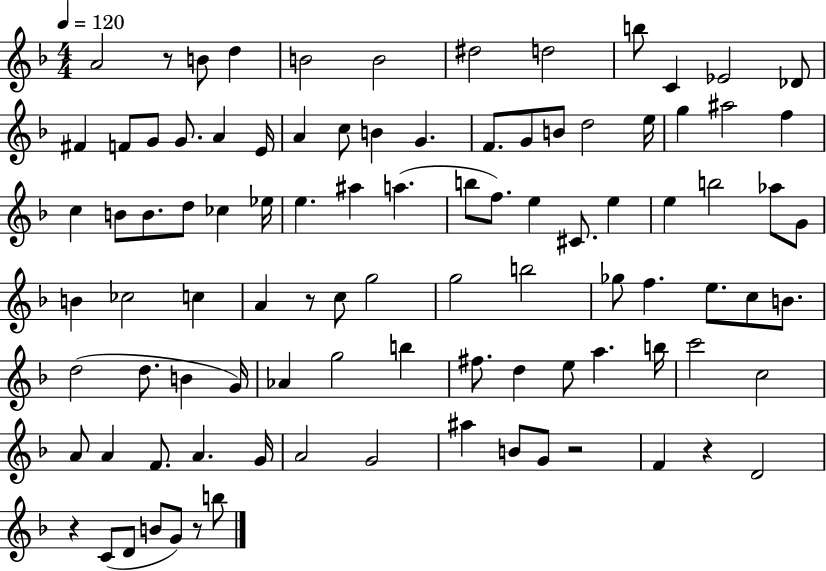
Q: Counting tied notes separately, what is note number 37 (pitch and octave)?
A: A#5